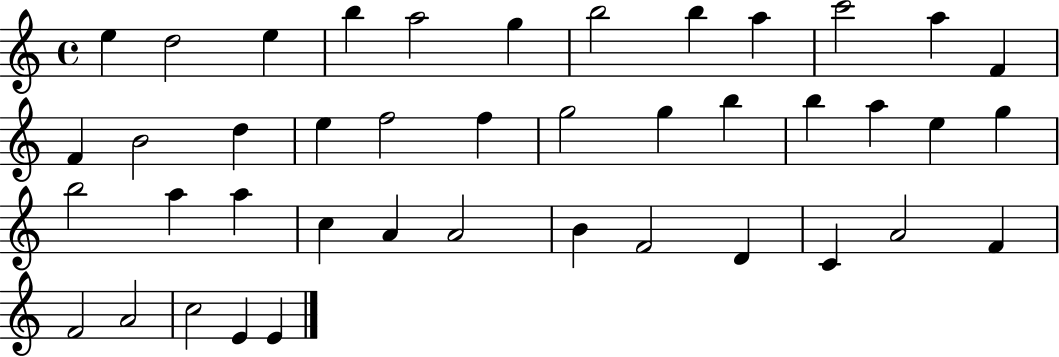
E5/q D5/h E5/q B5/q A5/h G5/q B5/h B5/q A5/q C6/h A5/q F4/q F4/q B4/h D5/q E5/q F5/h F5/q G5/h G5/q B5/q B5/q A5/q E5/q G5/q B5/h A5/q A5/q C5/q A4/q A4/h B4/q F4/h D4/q C4/q A4/h F4/q F4/h A4/h C5/h E4/q E4/q